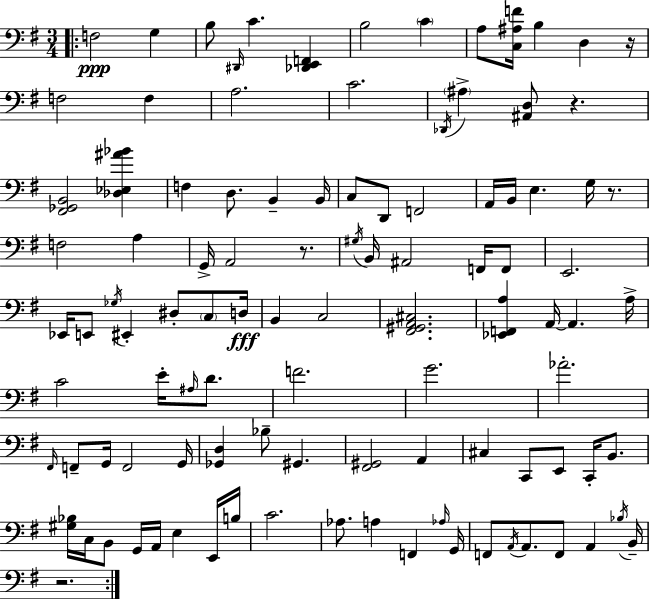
{
  \clef bass
  \numericTimeSignature
  \time 3/4
  \key e \minor
  \repeat volta 2 { \bar ".|:" f2\ppp g4 | b8 \grace { dis,16 } c'4. <des, e, f,>4 | b2 \parenthesize c'4 | a8 <c ais f'>16 b4 d4 r16 | \break f2 f4 | a2. | c'2. | \acciaccatura { des,16 } \parenthesize ais4-> <ais, d>8 r4. | \break <fis, ges, b,>2 <des ees ais' bes'>4 | f4 d8. b,4-- b,16 | c8 d,8 f,2 | a,16 b,16 e4. g16 r8. | \break f2 a4 | g,16-> a,2 r8. | \acciaccatura { gis16 } b,16 ais,2 f,16 f,8 | e,2. | \break ees,16 e,8 \acciaccatura { ges16 } eis,4-. dis8-. \parenthesize c8 d16\fff | b,4 c2 | <fis, gis, a, cis>2. | <ees, f, a>4 a,16~ a,4. a16-> | \break c'2 e'16-. \grace { ais16 } d'8. | f'2. | g'2. | aes'2.-. | \break \grace { fis,16 } f,8-- g,16 f,2 g,16 | <ges, d>4 bes8-- gis,4. | <fis, gis,>2 a,4 | cis4 c,8 e,8 c,16-. b,8. | \break <gis bes>16 c16 b,8 g,16 a,16 e4 e,16 b16 | c'2. | aes8. a4 f,4 \grace { aes16 } g,16 | f,8 \acciaccatura { a,16 } a,8. f,8 a,4 \acciaccatura { bes16 } b,16-- | \break r2. | }
}